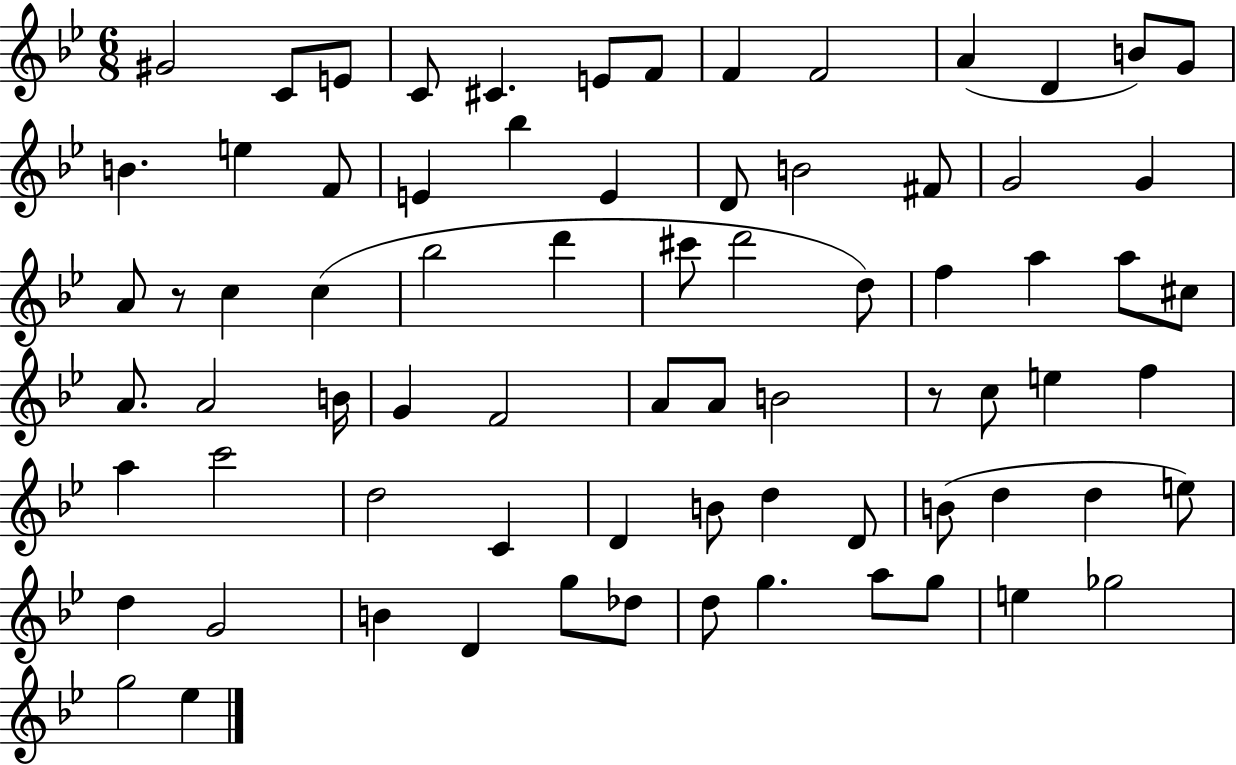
G#4/h C4/e E4/e C4/e C#4/q. E4/e F4/e F4/q F4/h A4/q D4/q B4/e G4/e B4/q. E5/q F4/e E4/q Bb5/q E4/q D4/e B4/h F#4/e G4/h G4/q A4/e R/e C5/q C5/q Bb5/h D6/q C#6/e D6/h D5/e F5/q A5/q A5/e C#5/e A4/e. A4/h B4/s G4/q F4/h A4/e A4/e B4/h R/e C5/e E5/q F5/q A5/q C6/h D5/h C4/q D4/q B4/e D5/q D4/e B4/e D5/q D5/q E5/e D5/q G4/h B4/q D4/q G5/e Db5/e D5/e G5/q. A5/e G5/e E5/q Gb5/h G5/h Eb5/q